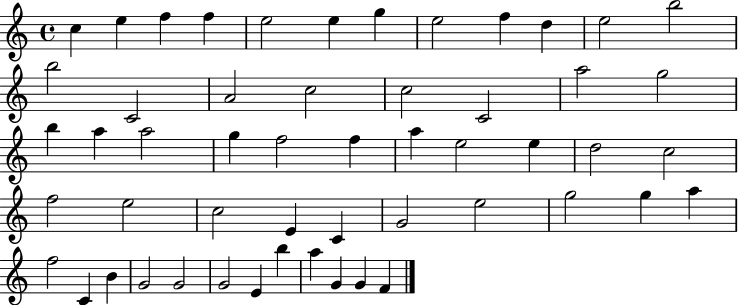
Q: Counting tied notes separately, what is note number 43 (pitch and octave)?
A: C4